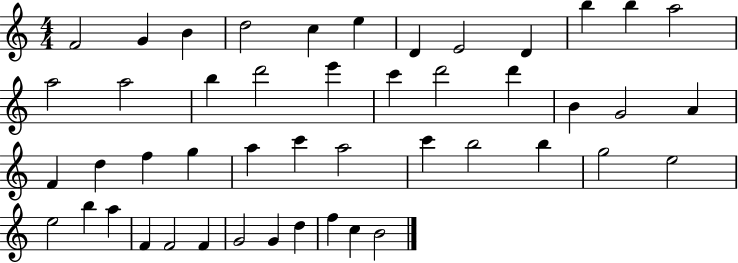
F4/h G4/q B4/q D5/h C5/q E5/q D4/q E4/h D4/q B5/q B5/q A5/h A5/h A5/h B5/q D6/h E6/q C6/q D6/h D6/q B4/q G4/h A4/q F4/q D5/q F5/q G5/q A5/q C6/q A5/h C6/q B5/h B5/q G5/h E5/h E5/h B5/q A5/q F4/q F4/h F4/q G4/h G4/q D5/q F5/q C5/q B4/h